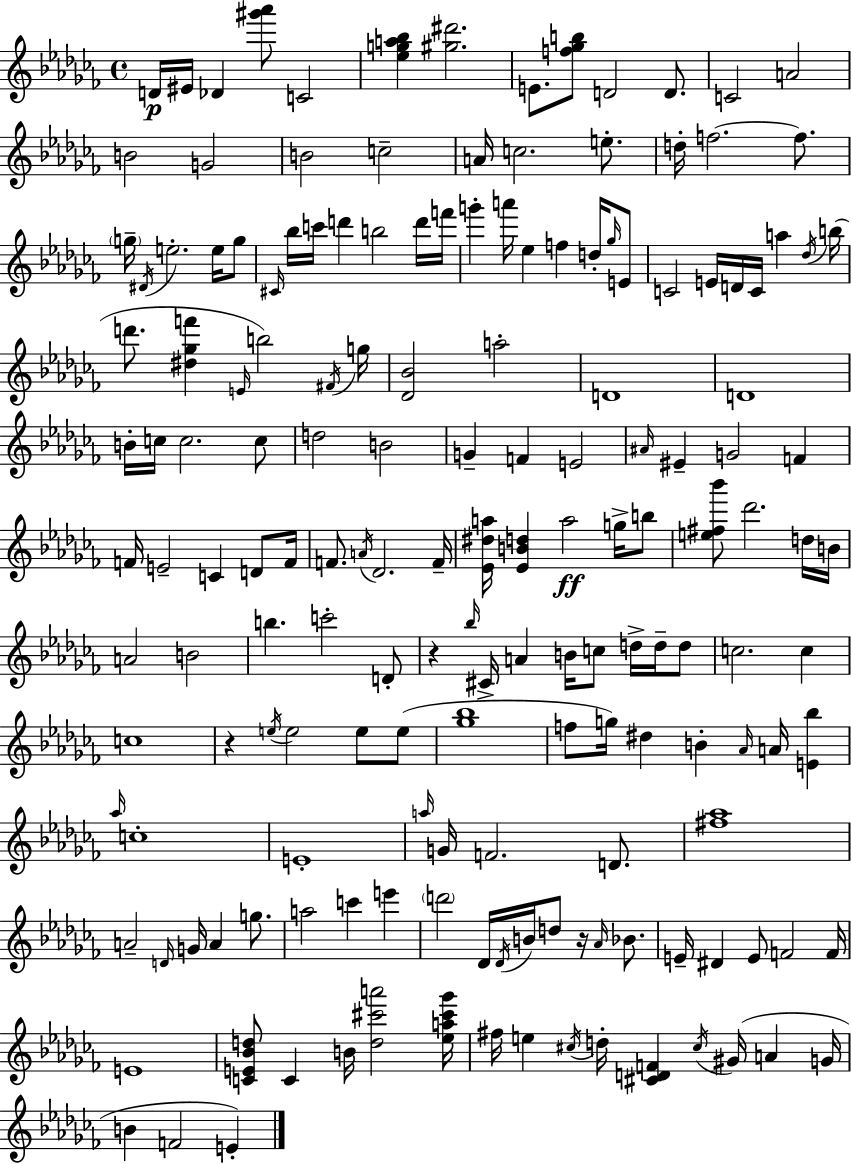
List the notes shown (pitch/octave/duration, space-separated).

D4/s E#4/s Db4/q [G#6,Ab6]/e C4/h [Eb5,G5,A5,Bb5]/q [G#5,D#6]/h. E4/e. [F5,Gb5,B5]/e D4/h D4/e. C4/h A4/h B4/h G4/h B4/h C5/h A4/s C5/h. E5/e. D5/s F5/h. F5/e. G5/s {D#4/s} E5/h. E5/s G5/e {C#4/s} Bb5/s C6/s D6/q B5/h D6/s F6/s G6/q A6/s Eb5/q F5/q D5/s {Gb5/s} E4/e C4/h E4/s D4/s C4/s A5/q {Db5/s} B5/s D6/e. [D#5,Gb5,F6]/q {E4/s} B5/h {F#4/s} G5/s [Db4,Bb4]/h A5/h D4/w D4/w B4/s C5/s C5/h. C5/e D5/h B4/h G4/q F4/q E4/h {A#4/s} E#4/q G4/h F4/q F4/s E4/h C4/q D4/e F4/s F4/e. {A4/s} Db4/h. F4/s [Eb4,D#5,A5]/s [Eb4,B4,D5]/q A5/h G5/s B5/e [E5,F#5,Bb6]/e Db6/h. D5/s B4/s A4/h B4/h B5/q. C6/h D4/e R/q {Bb5/s} C#4/s A4/q B4/s C5/e D5/s D5/s D5/e C5/h. C5/q C5/w R/q {E5/s} E5/h E5/e E5/e [Gb5,Bb5]/w F5/e G5/s D#5/q B4/q {Ab4/s} A4/s [E4,Bb5]/q {Ab5/s} C5/w E4/w {A5/s} G4/s F4/h. D4/e. [F#5,Ab5]/w A4/h {D4/s} G4/s A4/q G5/e. A5/h C6/q E6/q D6/h Db4/s {Db4/s} B4/s D5/e R/s {Ab4/s} Bb4/e. E4/s D#4/q E4/e F4/h F4/s E4/w [C4,E4,Bb4,D5]/e C4/q B4/s [D5,C#6,A6]/h [Eb5,A5,C#6,Gb6]/s F#5/s E5/q {C#5/s} D5/s [C#4,D4,F4]/q {C#5/s} G#4/s A4/q G4/s B4/q F4/h E4/q